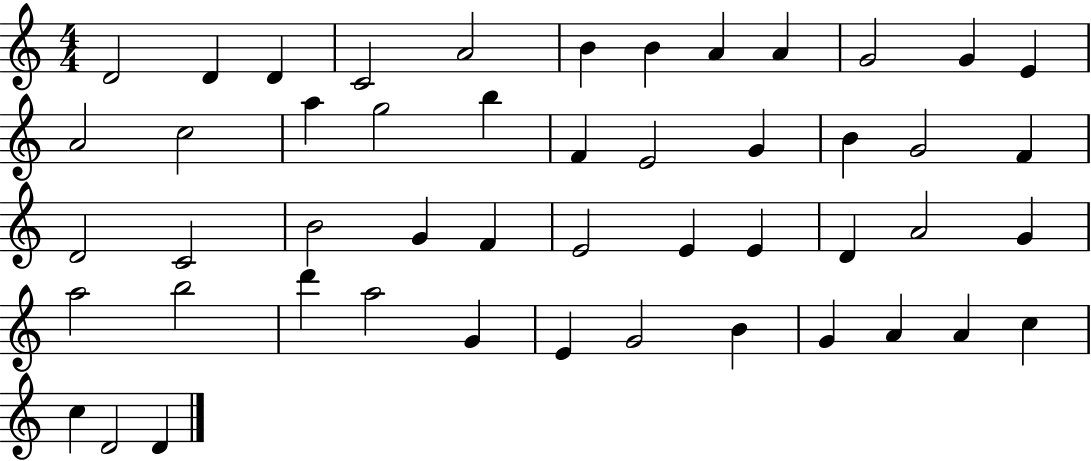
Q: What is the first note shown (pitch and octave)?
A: D4